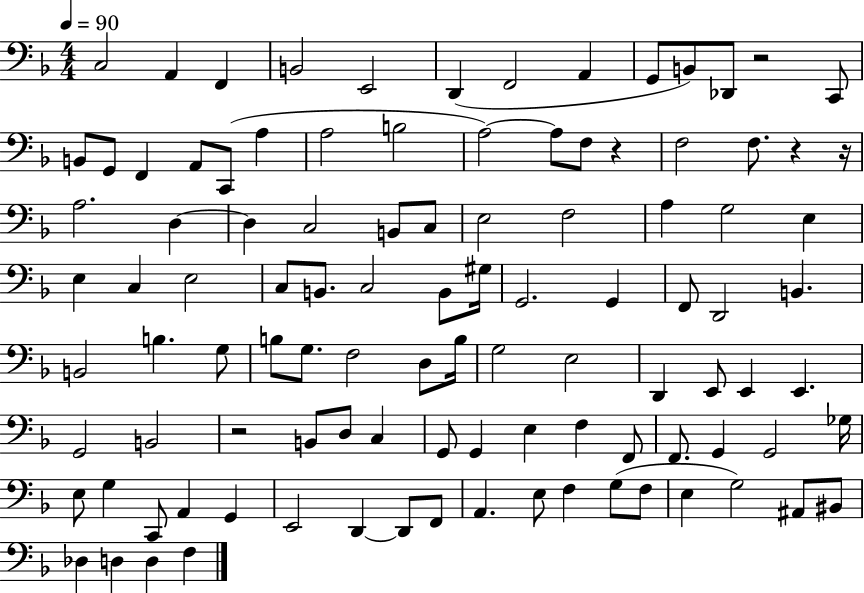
{
  \clef bass
  \numericTimeSignature
  \time 4/4
  \key f \major
  \tempo 4 = 90
  c2 a,4 f,4 | b,2 e,2 | d,4( f,2 a,4 | g,8 b,8) des,8 r2 c,8 | \break b,8 g,8 f,4 a,8 c,8( a4 | a2 b2 | a2~) a8 f8 r4 | f2 f8. r4 r16 | \break a2. d4~ | d4 c2 b,8 c8 | e2 f2 | a4 g2 e4 | \break e4 c4 e2 | c8 b,8. c2 b,8 gis16 | g,2. g,4 | f,8 d,2 b,4. | \break b,2 b4. g8 | b8 g8. f2 d8 b16 | g2 e2 | d,4 e,8 e,4 e,4. | \break g,2 b,2 | r2 b,8 d8 c4 | g,8 g,4 e4 f4 f,8 | f,8. g,4 g,2 ges16 | \break e8 g4 c,8 a,4 g,4 | e,2 d,4~ d,8 f,8 | a,4. e8 f4 g8( f8 | e4 g2) ais,8 bis,8 | \break des4 d4 d4 f4 | \bar "|."
}